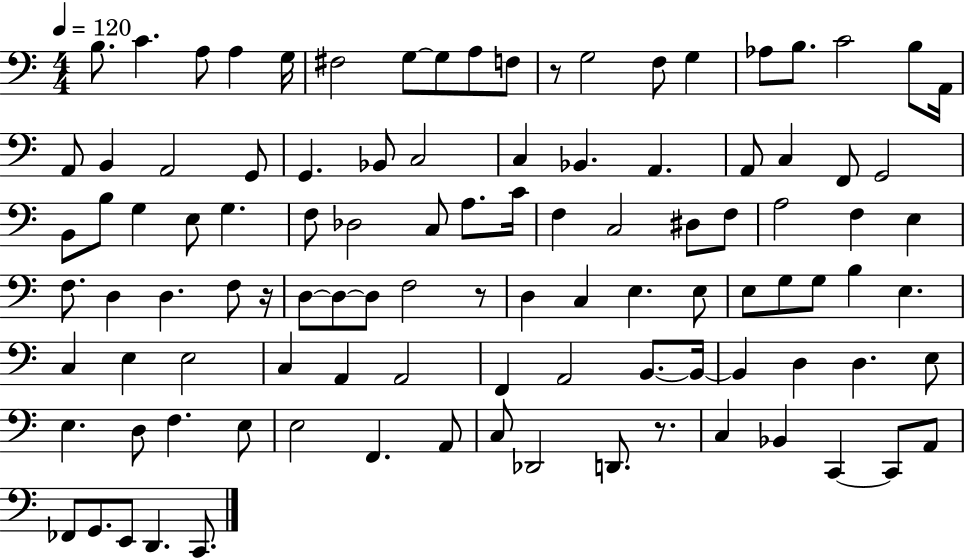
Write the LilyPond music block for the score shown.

{
  \clef bass
  \numericTimeSignature
  \time 4/4
  \key c \major
  \tempo 4 = 120
  b8. c'4. a8 a4 g16 | fis2 g8~ g8 a8 f8 | r8 g2 f8 g4 | aes8 b8. c'2 b8 a,16 | \break a,8 b,4 a,2 g,8 | g,4. bes,8 c2 | c4 bes,4. a,4. | a,8 c4 f,8 g,2 | \break b,8 b8 g4 e8 g4. | f8 des2 c8 a8. c'16 | f4 c2 dis8 f8 | a2 f4 e4 | \break f8. d4 d4. f8 r16 | d8~ d8~ d8 f2 r8 | d4 c4 e4. e8 | e8 g8 g8 b4 e4. | \break c4 e4 e2 | c4 a,4 a,2 | f,4 a,2 b,8.~ b,16~ | b,4 d4 d4. e8 | \break e4. d8 f4. e8 | e2 f,4. a,8 | c8 des,2 d,8. r8. | c4 bes,4 c,4~ c,8 a,8 | \break fes,8 g,8. e,8 d,4. c,8. | \bar "|."
}